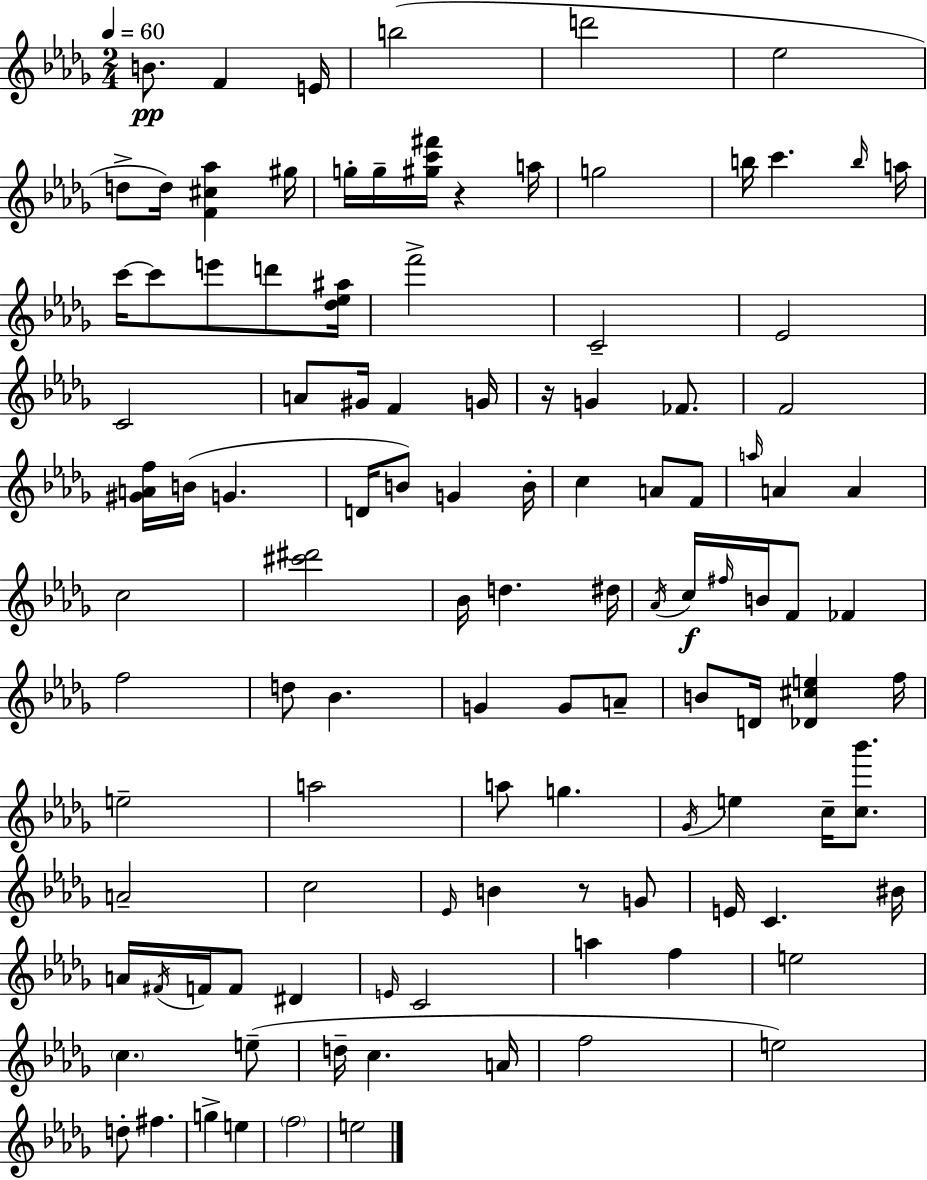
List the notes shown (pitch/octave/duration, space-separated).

B4/e. F4/q E4/s B5/h D6/h Eb5/h D5/e D5/s [F4,C#5,Ab5]/q G#5/s G5/s G5/s [G#5,C6,F#6]/s R/q A5/s G5/h B5/s C6/q. {B5/s} A5/s C6/s C6/e E6/e D6/e [Db5,Eb5,A#5]/s F6/h C4/h Eb4/h C4/h A4/e G#4/s F4/q G4/s R/s G4/q Fb4/e. F4/h [G#4,A4,F5]/s B4/s G4/q. D4/s B4/e G4/q B4/s C5/q A4/e F4/e {A5/s} A4/q A4/q C5/h [C#6,D#6]/h Bb4/s D5/q. D#5/s {Ab4/s} C5/s {F#5/s} B4/s F4/e Fb4/q F5/h D5/e Bb4/q. G4/q G4/e A4/e B4/e D4/s [Db4,C#5,E5]/q F5/s E5/h A5/h A5/e G5/q. {Gb4/s} E5/q C5/s [C5,Bb6]/e. A4/h C5/h {Eb4/s} B4/q R/e G4/e E4/s C4/q. B#4/s A4/s {F#4/s} F4/s F4/e D#4/q {E4/s} C4/h A5/q F5/q E5/h C5/q. E5/e D5/s C5/q. A4/s F5/h E5/h D5/e F#5/q. G5/q E5/q F5/h E5/h